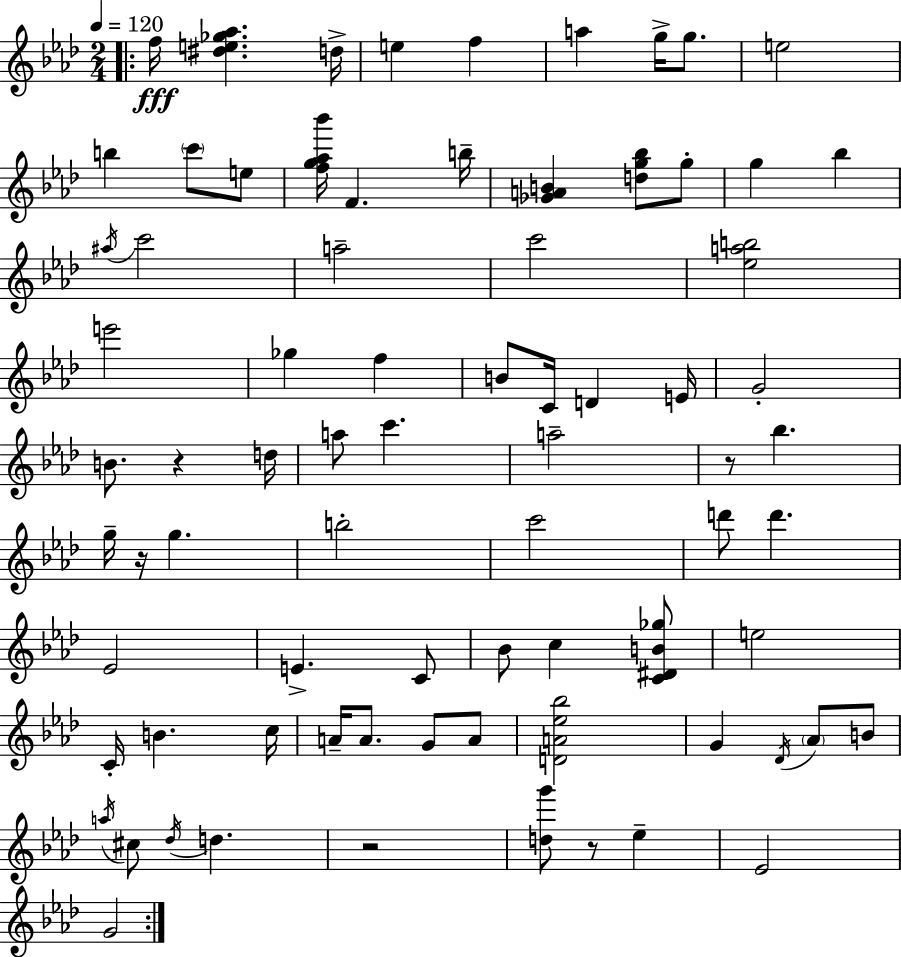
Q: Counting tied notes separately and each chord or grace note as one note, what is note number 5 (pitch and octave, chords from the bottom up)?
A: F5